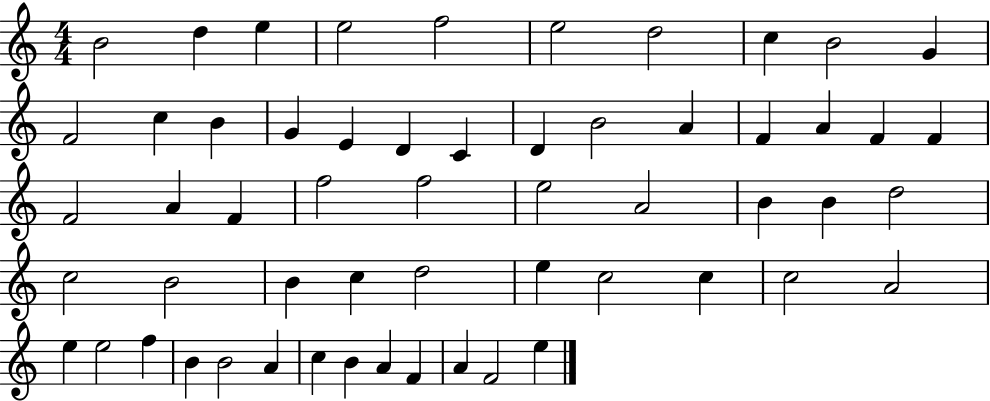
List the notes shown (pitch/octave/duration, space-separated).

B4/h D5/q E5/q E5/h F5/h E5/h D5/h C5/q B4/h G4/q F4/h C5/q B4/q G4/q E4/q D4/q C4/q D4/q B4/h A4/q F4/q A4/q F4/q F4/q F4/h A4/q F4/q F5/h F5/h E5/h A4/h B4/q B4/q D5/h C5/h B4/h B4/q C5/q D5/h E5/q C5/h C5/q C5/h A4/h E5/q E5/h F5/q B4/q B4/h A4/q C5/q B4/q A4/q F4/q A4/q F4/h E5/q